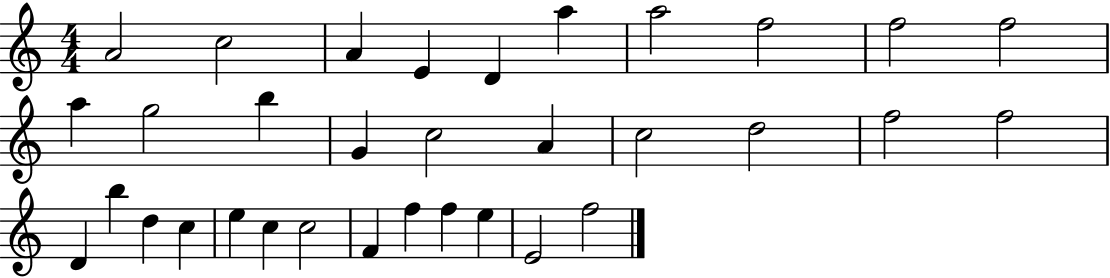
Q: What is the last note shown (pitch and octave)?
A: F5